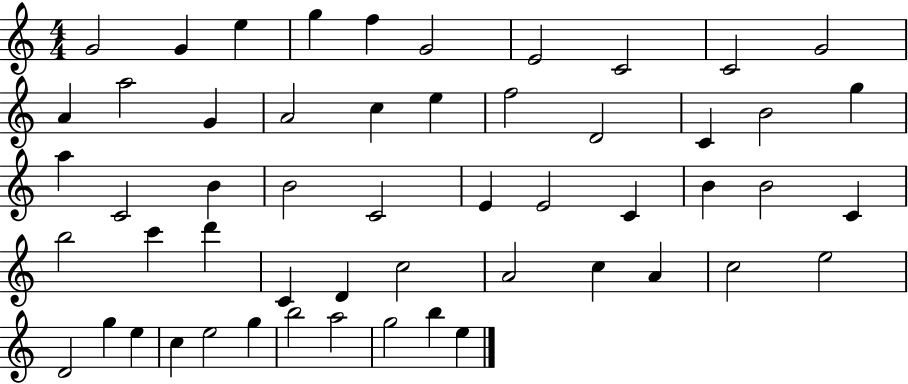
X:1
T:
M:4/4
L:1/8
K:C
G4 G2 e2 | g2 f2 G4 | E4 C4 | C4 G4 |
A2 a4 G2 | A4 c2 e2 | f4 D4 | C2 B4 g2 |
a2 C4 B2 | B4 C4 | E2 E4 C2 | B2 B4 C2 |
b4 c'2 d'2 | C2 D2 c4 | A4 c2 A2 | c4 e4 |
D4 g2 e2 | c2 e4 g2 | b4 a4 | g4 b2 e2 |]